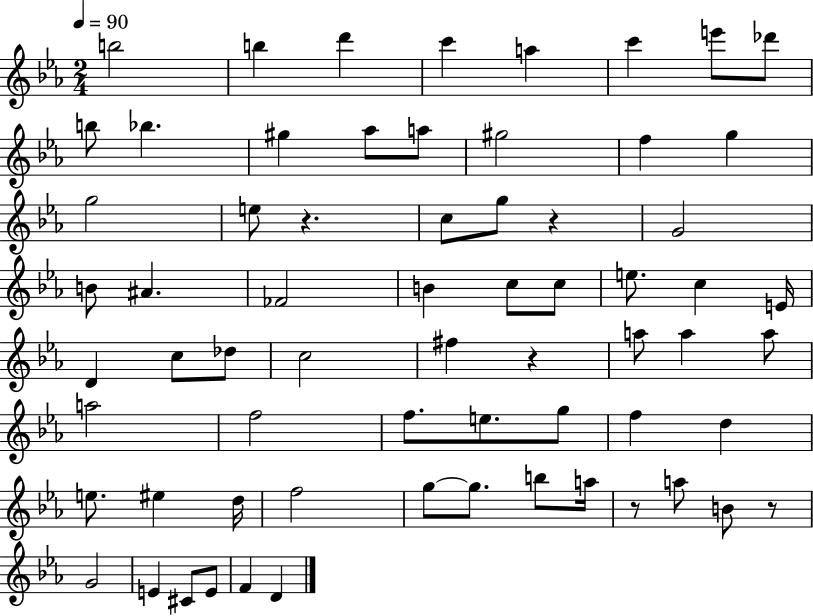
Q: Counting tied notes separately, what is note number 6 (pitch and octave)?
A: C6